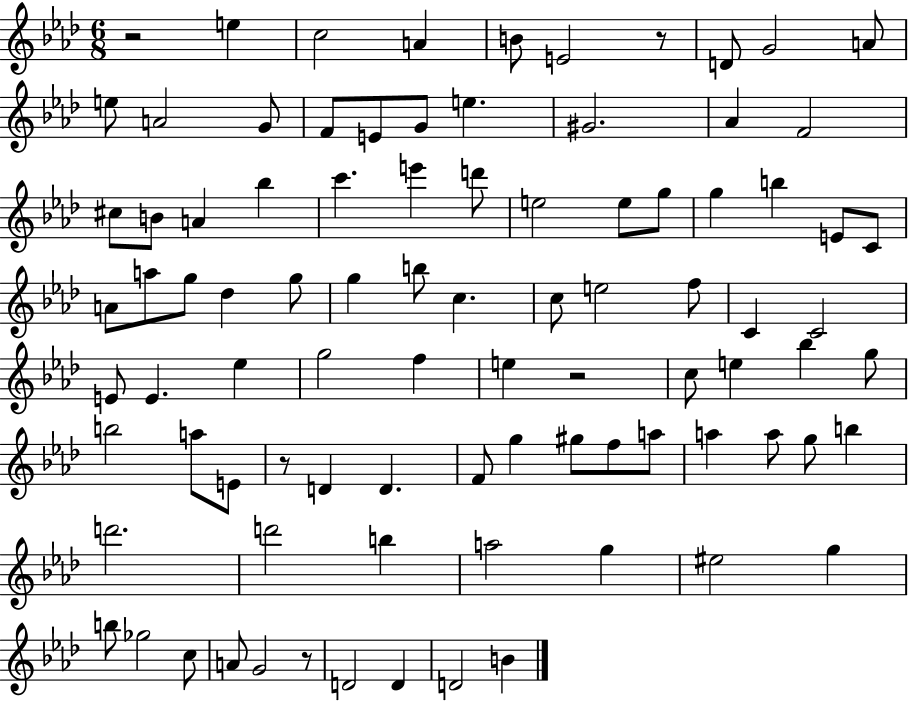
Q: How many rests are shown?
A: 5